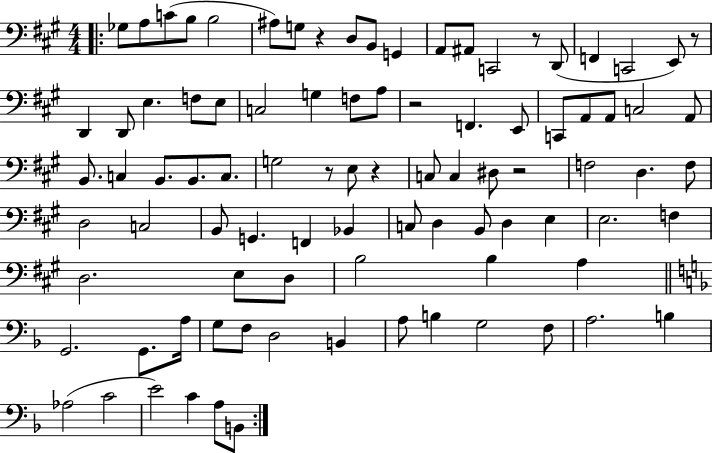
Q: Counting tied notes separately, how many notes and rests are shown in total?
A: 91